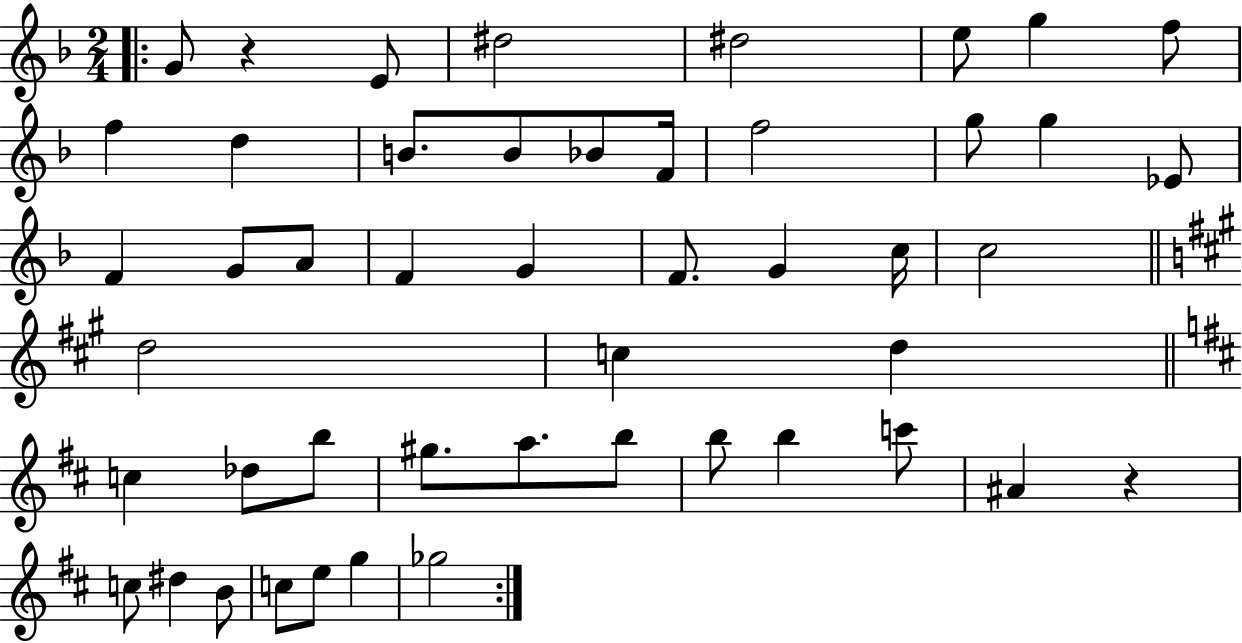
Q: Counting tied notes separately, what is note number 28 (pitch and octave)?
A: C5